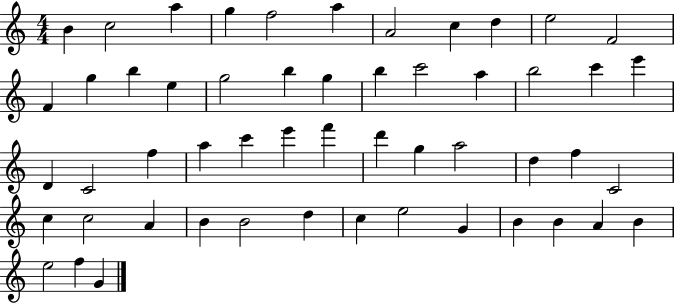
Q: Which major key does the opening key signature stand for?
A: C major